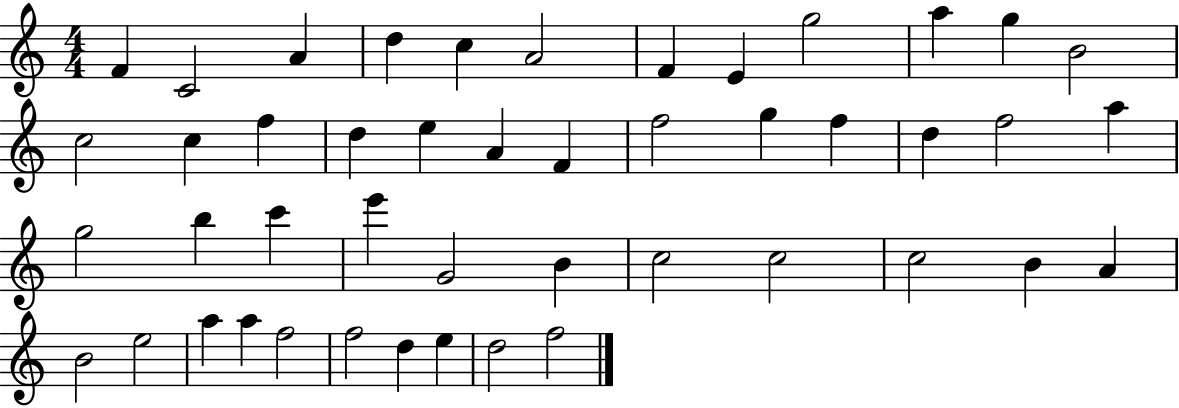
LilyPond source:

{
  \clef treble
  \numericTimeSignature
  \time 4/4
  \key c \major
  f'4 c'2 a'4 | d''4 c''4 a'2 | f'4 e'4 g''2 | a''4 g''4 b'2 | \break c''2 c''4 f''4 | d''4 e''4 a'4 f'4 | f''2 g''4 f''4 | d''4 f''2 a''4 | \break g''2 b''4 c'''4 | e'''4 g'2 b'4 | c''2 c''2 | c''2 b'4 a'4 | \break b'2 e''2 | a''4 a''4 f''2 | f''2 d''4 e''4 | d''2 f''2 | \break \bar "|."
}